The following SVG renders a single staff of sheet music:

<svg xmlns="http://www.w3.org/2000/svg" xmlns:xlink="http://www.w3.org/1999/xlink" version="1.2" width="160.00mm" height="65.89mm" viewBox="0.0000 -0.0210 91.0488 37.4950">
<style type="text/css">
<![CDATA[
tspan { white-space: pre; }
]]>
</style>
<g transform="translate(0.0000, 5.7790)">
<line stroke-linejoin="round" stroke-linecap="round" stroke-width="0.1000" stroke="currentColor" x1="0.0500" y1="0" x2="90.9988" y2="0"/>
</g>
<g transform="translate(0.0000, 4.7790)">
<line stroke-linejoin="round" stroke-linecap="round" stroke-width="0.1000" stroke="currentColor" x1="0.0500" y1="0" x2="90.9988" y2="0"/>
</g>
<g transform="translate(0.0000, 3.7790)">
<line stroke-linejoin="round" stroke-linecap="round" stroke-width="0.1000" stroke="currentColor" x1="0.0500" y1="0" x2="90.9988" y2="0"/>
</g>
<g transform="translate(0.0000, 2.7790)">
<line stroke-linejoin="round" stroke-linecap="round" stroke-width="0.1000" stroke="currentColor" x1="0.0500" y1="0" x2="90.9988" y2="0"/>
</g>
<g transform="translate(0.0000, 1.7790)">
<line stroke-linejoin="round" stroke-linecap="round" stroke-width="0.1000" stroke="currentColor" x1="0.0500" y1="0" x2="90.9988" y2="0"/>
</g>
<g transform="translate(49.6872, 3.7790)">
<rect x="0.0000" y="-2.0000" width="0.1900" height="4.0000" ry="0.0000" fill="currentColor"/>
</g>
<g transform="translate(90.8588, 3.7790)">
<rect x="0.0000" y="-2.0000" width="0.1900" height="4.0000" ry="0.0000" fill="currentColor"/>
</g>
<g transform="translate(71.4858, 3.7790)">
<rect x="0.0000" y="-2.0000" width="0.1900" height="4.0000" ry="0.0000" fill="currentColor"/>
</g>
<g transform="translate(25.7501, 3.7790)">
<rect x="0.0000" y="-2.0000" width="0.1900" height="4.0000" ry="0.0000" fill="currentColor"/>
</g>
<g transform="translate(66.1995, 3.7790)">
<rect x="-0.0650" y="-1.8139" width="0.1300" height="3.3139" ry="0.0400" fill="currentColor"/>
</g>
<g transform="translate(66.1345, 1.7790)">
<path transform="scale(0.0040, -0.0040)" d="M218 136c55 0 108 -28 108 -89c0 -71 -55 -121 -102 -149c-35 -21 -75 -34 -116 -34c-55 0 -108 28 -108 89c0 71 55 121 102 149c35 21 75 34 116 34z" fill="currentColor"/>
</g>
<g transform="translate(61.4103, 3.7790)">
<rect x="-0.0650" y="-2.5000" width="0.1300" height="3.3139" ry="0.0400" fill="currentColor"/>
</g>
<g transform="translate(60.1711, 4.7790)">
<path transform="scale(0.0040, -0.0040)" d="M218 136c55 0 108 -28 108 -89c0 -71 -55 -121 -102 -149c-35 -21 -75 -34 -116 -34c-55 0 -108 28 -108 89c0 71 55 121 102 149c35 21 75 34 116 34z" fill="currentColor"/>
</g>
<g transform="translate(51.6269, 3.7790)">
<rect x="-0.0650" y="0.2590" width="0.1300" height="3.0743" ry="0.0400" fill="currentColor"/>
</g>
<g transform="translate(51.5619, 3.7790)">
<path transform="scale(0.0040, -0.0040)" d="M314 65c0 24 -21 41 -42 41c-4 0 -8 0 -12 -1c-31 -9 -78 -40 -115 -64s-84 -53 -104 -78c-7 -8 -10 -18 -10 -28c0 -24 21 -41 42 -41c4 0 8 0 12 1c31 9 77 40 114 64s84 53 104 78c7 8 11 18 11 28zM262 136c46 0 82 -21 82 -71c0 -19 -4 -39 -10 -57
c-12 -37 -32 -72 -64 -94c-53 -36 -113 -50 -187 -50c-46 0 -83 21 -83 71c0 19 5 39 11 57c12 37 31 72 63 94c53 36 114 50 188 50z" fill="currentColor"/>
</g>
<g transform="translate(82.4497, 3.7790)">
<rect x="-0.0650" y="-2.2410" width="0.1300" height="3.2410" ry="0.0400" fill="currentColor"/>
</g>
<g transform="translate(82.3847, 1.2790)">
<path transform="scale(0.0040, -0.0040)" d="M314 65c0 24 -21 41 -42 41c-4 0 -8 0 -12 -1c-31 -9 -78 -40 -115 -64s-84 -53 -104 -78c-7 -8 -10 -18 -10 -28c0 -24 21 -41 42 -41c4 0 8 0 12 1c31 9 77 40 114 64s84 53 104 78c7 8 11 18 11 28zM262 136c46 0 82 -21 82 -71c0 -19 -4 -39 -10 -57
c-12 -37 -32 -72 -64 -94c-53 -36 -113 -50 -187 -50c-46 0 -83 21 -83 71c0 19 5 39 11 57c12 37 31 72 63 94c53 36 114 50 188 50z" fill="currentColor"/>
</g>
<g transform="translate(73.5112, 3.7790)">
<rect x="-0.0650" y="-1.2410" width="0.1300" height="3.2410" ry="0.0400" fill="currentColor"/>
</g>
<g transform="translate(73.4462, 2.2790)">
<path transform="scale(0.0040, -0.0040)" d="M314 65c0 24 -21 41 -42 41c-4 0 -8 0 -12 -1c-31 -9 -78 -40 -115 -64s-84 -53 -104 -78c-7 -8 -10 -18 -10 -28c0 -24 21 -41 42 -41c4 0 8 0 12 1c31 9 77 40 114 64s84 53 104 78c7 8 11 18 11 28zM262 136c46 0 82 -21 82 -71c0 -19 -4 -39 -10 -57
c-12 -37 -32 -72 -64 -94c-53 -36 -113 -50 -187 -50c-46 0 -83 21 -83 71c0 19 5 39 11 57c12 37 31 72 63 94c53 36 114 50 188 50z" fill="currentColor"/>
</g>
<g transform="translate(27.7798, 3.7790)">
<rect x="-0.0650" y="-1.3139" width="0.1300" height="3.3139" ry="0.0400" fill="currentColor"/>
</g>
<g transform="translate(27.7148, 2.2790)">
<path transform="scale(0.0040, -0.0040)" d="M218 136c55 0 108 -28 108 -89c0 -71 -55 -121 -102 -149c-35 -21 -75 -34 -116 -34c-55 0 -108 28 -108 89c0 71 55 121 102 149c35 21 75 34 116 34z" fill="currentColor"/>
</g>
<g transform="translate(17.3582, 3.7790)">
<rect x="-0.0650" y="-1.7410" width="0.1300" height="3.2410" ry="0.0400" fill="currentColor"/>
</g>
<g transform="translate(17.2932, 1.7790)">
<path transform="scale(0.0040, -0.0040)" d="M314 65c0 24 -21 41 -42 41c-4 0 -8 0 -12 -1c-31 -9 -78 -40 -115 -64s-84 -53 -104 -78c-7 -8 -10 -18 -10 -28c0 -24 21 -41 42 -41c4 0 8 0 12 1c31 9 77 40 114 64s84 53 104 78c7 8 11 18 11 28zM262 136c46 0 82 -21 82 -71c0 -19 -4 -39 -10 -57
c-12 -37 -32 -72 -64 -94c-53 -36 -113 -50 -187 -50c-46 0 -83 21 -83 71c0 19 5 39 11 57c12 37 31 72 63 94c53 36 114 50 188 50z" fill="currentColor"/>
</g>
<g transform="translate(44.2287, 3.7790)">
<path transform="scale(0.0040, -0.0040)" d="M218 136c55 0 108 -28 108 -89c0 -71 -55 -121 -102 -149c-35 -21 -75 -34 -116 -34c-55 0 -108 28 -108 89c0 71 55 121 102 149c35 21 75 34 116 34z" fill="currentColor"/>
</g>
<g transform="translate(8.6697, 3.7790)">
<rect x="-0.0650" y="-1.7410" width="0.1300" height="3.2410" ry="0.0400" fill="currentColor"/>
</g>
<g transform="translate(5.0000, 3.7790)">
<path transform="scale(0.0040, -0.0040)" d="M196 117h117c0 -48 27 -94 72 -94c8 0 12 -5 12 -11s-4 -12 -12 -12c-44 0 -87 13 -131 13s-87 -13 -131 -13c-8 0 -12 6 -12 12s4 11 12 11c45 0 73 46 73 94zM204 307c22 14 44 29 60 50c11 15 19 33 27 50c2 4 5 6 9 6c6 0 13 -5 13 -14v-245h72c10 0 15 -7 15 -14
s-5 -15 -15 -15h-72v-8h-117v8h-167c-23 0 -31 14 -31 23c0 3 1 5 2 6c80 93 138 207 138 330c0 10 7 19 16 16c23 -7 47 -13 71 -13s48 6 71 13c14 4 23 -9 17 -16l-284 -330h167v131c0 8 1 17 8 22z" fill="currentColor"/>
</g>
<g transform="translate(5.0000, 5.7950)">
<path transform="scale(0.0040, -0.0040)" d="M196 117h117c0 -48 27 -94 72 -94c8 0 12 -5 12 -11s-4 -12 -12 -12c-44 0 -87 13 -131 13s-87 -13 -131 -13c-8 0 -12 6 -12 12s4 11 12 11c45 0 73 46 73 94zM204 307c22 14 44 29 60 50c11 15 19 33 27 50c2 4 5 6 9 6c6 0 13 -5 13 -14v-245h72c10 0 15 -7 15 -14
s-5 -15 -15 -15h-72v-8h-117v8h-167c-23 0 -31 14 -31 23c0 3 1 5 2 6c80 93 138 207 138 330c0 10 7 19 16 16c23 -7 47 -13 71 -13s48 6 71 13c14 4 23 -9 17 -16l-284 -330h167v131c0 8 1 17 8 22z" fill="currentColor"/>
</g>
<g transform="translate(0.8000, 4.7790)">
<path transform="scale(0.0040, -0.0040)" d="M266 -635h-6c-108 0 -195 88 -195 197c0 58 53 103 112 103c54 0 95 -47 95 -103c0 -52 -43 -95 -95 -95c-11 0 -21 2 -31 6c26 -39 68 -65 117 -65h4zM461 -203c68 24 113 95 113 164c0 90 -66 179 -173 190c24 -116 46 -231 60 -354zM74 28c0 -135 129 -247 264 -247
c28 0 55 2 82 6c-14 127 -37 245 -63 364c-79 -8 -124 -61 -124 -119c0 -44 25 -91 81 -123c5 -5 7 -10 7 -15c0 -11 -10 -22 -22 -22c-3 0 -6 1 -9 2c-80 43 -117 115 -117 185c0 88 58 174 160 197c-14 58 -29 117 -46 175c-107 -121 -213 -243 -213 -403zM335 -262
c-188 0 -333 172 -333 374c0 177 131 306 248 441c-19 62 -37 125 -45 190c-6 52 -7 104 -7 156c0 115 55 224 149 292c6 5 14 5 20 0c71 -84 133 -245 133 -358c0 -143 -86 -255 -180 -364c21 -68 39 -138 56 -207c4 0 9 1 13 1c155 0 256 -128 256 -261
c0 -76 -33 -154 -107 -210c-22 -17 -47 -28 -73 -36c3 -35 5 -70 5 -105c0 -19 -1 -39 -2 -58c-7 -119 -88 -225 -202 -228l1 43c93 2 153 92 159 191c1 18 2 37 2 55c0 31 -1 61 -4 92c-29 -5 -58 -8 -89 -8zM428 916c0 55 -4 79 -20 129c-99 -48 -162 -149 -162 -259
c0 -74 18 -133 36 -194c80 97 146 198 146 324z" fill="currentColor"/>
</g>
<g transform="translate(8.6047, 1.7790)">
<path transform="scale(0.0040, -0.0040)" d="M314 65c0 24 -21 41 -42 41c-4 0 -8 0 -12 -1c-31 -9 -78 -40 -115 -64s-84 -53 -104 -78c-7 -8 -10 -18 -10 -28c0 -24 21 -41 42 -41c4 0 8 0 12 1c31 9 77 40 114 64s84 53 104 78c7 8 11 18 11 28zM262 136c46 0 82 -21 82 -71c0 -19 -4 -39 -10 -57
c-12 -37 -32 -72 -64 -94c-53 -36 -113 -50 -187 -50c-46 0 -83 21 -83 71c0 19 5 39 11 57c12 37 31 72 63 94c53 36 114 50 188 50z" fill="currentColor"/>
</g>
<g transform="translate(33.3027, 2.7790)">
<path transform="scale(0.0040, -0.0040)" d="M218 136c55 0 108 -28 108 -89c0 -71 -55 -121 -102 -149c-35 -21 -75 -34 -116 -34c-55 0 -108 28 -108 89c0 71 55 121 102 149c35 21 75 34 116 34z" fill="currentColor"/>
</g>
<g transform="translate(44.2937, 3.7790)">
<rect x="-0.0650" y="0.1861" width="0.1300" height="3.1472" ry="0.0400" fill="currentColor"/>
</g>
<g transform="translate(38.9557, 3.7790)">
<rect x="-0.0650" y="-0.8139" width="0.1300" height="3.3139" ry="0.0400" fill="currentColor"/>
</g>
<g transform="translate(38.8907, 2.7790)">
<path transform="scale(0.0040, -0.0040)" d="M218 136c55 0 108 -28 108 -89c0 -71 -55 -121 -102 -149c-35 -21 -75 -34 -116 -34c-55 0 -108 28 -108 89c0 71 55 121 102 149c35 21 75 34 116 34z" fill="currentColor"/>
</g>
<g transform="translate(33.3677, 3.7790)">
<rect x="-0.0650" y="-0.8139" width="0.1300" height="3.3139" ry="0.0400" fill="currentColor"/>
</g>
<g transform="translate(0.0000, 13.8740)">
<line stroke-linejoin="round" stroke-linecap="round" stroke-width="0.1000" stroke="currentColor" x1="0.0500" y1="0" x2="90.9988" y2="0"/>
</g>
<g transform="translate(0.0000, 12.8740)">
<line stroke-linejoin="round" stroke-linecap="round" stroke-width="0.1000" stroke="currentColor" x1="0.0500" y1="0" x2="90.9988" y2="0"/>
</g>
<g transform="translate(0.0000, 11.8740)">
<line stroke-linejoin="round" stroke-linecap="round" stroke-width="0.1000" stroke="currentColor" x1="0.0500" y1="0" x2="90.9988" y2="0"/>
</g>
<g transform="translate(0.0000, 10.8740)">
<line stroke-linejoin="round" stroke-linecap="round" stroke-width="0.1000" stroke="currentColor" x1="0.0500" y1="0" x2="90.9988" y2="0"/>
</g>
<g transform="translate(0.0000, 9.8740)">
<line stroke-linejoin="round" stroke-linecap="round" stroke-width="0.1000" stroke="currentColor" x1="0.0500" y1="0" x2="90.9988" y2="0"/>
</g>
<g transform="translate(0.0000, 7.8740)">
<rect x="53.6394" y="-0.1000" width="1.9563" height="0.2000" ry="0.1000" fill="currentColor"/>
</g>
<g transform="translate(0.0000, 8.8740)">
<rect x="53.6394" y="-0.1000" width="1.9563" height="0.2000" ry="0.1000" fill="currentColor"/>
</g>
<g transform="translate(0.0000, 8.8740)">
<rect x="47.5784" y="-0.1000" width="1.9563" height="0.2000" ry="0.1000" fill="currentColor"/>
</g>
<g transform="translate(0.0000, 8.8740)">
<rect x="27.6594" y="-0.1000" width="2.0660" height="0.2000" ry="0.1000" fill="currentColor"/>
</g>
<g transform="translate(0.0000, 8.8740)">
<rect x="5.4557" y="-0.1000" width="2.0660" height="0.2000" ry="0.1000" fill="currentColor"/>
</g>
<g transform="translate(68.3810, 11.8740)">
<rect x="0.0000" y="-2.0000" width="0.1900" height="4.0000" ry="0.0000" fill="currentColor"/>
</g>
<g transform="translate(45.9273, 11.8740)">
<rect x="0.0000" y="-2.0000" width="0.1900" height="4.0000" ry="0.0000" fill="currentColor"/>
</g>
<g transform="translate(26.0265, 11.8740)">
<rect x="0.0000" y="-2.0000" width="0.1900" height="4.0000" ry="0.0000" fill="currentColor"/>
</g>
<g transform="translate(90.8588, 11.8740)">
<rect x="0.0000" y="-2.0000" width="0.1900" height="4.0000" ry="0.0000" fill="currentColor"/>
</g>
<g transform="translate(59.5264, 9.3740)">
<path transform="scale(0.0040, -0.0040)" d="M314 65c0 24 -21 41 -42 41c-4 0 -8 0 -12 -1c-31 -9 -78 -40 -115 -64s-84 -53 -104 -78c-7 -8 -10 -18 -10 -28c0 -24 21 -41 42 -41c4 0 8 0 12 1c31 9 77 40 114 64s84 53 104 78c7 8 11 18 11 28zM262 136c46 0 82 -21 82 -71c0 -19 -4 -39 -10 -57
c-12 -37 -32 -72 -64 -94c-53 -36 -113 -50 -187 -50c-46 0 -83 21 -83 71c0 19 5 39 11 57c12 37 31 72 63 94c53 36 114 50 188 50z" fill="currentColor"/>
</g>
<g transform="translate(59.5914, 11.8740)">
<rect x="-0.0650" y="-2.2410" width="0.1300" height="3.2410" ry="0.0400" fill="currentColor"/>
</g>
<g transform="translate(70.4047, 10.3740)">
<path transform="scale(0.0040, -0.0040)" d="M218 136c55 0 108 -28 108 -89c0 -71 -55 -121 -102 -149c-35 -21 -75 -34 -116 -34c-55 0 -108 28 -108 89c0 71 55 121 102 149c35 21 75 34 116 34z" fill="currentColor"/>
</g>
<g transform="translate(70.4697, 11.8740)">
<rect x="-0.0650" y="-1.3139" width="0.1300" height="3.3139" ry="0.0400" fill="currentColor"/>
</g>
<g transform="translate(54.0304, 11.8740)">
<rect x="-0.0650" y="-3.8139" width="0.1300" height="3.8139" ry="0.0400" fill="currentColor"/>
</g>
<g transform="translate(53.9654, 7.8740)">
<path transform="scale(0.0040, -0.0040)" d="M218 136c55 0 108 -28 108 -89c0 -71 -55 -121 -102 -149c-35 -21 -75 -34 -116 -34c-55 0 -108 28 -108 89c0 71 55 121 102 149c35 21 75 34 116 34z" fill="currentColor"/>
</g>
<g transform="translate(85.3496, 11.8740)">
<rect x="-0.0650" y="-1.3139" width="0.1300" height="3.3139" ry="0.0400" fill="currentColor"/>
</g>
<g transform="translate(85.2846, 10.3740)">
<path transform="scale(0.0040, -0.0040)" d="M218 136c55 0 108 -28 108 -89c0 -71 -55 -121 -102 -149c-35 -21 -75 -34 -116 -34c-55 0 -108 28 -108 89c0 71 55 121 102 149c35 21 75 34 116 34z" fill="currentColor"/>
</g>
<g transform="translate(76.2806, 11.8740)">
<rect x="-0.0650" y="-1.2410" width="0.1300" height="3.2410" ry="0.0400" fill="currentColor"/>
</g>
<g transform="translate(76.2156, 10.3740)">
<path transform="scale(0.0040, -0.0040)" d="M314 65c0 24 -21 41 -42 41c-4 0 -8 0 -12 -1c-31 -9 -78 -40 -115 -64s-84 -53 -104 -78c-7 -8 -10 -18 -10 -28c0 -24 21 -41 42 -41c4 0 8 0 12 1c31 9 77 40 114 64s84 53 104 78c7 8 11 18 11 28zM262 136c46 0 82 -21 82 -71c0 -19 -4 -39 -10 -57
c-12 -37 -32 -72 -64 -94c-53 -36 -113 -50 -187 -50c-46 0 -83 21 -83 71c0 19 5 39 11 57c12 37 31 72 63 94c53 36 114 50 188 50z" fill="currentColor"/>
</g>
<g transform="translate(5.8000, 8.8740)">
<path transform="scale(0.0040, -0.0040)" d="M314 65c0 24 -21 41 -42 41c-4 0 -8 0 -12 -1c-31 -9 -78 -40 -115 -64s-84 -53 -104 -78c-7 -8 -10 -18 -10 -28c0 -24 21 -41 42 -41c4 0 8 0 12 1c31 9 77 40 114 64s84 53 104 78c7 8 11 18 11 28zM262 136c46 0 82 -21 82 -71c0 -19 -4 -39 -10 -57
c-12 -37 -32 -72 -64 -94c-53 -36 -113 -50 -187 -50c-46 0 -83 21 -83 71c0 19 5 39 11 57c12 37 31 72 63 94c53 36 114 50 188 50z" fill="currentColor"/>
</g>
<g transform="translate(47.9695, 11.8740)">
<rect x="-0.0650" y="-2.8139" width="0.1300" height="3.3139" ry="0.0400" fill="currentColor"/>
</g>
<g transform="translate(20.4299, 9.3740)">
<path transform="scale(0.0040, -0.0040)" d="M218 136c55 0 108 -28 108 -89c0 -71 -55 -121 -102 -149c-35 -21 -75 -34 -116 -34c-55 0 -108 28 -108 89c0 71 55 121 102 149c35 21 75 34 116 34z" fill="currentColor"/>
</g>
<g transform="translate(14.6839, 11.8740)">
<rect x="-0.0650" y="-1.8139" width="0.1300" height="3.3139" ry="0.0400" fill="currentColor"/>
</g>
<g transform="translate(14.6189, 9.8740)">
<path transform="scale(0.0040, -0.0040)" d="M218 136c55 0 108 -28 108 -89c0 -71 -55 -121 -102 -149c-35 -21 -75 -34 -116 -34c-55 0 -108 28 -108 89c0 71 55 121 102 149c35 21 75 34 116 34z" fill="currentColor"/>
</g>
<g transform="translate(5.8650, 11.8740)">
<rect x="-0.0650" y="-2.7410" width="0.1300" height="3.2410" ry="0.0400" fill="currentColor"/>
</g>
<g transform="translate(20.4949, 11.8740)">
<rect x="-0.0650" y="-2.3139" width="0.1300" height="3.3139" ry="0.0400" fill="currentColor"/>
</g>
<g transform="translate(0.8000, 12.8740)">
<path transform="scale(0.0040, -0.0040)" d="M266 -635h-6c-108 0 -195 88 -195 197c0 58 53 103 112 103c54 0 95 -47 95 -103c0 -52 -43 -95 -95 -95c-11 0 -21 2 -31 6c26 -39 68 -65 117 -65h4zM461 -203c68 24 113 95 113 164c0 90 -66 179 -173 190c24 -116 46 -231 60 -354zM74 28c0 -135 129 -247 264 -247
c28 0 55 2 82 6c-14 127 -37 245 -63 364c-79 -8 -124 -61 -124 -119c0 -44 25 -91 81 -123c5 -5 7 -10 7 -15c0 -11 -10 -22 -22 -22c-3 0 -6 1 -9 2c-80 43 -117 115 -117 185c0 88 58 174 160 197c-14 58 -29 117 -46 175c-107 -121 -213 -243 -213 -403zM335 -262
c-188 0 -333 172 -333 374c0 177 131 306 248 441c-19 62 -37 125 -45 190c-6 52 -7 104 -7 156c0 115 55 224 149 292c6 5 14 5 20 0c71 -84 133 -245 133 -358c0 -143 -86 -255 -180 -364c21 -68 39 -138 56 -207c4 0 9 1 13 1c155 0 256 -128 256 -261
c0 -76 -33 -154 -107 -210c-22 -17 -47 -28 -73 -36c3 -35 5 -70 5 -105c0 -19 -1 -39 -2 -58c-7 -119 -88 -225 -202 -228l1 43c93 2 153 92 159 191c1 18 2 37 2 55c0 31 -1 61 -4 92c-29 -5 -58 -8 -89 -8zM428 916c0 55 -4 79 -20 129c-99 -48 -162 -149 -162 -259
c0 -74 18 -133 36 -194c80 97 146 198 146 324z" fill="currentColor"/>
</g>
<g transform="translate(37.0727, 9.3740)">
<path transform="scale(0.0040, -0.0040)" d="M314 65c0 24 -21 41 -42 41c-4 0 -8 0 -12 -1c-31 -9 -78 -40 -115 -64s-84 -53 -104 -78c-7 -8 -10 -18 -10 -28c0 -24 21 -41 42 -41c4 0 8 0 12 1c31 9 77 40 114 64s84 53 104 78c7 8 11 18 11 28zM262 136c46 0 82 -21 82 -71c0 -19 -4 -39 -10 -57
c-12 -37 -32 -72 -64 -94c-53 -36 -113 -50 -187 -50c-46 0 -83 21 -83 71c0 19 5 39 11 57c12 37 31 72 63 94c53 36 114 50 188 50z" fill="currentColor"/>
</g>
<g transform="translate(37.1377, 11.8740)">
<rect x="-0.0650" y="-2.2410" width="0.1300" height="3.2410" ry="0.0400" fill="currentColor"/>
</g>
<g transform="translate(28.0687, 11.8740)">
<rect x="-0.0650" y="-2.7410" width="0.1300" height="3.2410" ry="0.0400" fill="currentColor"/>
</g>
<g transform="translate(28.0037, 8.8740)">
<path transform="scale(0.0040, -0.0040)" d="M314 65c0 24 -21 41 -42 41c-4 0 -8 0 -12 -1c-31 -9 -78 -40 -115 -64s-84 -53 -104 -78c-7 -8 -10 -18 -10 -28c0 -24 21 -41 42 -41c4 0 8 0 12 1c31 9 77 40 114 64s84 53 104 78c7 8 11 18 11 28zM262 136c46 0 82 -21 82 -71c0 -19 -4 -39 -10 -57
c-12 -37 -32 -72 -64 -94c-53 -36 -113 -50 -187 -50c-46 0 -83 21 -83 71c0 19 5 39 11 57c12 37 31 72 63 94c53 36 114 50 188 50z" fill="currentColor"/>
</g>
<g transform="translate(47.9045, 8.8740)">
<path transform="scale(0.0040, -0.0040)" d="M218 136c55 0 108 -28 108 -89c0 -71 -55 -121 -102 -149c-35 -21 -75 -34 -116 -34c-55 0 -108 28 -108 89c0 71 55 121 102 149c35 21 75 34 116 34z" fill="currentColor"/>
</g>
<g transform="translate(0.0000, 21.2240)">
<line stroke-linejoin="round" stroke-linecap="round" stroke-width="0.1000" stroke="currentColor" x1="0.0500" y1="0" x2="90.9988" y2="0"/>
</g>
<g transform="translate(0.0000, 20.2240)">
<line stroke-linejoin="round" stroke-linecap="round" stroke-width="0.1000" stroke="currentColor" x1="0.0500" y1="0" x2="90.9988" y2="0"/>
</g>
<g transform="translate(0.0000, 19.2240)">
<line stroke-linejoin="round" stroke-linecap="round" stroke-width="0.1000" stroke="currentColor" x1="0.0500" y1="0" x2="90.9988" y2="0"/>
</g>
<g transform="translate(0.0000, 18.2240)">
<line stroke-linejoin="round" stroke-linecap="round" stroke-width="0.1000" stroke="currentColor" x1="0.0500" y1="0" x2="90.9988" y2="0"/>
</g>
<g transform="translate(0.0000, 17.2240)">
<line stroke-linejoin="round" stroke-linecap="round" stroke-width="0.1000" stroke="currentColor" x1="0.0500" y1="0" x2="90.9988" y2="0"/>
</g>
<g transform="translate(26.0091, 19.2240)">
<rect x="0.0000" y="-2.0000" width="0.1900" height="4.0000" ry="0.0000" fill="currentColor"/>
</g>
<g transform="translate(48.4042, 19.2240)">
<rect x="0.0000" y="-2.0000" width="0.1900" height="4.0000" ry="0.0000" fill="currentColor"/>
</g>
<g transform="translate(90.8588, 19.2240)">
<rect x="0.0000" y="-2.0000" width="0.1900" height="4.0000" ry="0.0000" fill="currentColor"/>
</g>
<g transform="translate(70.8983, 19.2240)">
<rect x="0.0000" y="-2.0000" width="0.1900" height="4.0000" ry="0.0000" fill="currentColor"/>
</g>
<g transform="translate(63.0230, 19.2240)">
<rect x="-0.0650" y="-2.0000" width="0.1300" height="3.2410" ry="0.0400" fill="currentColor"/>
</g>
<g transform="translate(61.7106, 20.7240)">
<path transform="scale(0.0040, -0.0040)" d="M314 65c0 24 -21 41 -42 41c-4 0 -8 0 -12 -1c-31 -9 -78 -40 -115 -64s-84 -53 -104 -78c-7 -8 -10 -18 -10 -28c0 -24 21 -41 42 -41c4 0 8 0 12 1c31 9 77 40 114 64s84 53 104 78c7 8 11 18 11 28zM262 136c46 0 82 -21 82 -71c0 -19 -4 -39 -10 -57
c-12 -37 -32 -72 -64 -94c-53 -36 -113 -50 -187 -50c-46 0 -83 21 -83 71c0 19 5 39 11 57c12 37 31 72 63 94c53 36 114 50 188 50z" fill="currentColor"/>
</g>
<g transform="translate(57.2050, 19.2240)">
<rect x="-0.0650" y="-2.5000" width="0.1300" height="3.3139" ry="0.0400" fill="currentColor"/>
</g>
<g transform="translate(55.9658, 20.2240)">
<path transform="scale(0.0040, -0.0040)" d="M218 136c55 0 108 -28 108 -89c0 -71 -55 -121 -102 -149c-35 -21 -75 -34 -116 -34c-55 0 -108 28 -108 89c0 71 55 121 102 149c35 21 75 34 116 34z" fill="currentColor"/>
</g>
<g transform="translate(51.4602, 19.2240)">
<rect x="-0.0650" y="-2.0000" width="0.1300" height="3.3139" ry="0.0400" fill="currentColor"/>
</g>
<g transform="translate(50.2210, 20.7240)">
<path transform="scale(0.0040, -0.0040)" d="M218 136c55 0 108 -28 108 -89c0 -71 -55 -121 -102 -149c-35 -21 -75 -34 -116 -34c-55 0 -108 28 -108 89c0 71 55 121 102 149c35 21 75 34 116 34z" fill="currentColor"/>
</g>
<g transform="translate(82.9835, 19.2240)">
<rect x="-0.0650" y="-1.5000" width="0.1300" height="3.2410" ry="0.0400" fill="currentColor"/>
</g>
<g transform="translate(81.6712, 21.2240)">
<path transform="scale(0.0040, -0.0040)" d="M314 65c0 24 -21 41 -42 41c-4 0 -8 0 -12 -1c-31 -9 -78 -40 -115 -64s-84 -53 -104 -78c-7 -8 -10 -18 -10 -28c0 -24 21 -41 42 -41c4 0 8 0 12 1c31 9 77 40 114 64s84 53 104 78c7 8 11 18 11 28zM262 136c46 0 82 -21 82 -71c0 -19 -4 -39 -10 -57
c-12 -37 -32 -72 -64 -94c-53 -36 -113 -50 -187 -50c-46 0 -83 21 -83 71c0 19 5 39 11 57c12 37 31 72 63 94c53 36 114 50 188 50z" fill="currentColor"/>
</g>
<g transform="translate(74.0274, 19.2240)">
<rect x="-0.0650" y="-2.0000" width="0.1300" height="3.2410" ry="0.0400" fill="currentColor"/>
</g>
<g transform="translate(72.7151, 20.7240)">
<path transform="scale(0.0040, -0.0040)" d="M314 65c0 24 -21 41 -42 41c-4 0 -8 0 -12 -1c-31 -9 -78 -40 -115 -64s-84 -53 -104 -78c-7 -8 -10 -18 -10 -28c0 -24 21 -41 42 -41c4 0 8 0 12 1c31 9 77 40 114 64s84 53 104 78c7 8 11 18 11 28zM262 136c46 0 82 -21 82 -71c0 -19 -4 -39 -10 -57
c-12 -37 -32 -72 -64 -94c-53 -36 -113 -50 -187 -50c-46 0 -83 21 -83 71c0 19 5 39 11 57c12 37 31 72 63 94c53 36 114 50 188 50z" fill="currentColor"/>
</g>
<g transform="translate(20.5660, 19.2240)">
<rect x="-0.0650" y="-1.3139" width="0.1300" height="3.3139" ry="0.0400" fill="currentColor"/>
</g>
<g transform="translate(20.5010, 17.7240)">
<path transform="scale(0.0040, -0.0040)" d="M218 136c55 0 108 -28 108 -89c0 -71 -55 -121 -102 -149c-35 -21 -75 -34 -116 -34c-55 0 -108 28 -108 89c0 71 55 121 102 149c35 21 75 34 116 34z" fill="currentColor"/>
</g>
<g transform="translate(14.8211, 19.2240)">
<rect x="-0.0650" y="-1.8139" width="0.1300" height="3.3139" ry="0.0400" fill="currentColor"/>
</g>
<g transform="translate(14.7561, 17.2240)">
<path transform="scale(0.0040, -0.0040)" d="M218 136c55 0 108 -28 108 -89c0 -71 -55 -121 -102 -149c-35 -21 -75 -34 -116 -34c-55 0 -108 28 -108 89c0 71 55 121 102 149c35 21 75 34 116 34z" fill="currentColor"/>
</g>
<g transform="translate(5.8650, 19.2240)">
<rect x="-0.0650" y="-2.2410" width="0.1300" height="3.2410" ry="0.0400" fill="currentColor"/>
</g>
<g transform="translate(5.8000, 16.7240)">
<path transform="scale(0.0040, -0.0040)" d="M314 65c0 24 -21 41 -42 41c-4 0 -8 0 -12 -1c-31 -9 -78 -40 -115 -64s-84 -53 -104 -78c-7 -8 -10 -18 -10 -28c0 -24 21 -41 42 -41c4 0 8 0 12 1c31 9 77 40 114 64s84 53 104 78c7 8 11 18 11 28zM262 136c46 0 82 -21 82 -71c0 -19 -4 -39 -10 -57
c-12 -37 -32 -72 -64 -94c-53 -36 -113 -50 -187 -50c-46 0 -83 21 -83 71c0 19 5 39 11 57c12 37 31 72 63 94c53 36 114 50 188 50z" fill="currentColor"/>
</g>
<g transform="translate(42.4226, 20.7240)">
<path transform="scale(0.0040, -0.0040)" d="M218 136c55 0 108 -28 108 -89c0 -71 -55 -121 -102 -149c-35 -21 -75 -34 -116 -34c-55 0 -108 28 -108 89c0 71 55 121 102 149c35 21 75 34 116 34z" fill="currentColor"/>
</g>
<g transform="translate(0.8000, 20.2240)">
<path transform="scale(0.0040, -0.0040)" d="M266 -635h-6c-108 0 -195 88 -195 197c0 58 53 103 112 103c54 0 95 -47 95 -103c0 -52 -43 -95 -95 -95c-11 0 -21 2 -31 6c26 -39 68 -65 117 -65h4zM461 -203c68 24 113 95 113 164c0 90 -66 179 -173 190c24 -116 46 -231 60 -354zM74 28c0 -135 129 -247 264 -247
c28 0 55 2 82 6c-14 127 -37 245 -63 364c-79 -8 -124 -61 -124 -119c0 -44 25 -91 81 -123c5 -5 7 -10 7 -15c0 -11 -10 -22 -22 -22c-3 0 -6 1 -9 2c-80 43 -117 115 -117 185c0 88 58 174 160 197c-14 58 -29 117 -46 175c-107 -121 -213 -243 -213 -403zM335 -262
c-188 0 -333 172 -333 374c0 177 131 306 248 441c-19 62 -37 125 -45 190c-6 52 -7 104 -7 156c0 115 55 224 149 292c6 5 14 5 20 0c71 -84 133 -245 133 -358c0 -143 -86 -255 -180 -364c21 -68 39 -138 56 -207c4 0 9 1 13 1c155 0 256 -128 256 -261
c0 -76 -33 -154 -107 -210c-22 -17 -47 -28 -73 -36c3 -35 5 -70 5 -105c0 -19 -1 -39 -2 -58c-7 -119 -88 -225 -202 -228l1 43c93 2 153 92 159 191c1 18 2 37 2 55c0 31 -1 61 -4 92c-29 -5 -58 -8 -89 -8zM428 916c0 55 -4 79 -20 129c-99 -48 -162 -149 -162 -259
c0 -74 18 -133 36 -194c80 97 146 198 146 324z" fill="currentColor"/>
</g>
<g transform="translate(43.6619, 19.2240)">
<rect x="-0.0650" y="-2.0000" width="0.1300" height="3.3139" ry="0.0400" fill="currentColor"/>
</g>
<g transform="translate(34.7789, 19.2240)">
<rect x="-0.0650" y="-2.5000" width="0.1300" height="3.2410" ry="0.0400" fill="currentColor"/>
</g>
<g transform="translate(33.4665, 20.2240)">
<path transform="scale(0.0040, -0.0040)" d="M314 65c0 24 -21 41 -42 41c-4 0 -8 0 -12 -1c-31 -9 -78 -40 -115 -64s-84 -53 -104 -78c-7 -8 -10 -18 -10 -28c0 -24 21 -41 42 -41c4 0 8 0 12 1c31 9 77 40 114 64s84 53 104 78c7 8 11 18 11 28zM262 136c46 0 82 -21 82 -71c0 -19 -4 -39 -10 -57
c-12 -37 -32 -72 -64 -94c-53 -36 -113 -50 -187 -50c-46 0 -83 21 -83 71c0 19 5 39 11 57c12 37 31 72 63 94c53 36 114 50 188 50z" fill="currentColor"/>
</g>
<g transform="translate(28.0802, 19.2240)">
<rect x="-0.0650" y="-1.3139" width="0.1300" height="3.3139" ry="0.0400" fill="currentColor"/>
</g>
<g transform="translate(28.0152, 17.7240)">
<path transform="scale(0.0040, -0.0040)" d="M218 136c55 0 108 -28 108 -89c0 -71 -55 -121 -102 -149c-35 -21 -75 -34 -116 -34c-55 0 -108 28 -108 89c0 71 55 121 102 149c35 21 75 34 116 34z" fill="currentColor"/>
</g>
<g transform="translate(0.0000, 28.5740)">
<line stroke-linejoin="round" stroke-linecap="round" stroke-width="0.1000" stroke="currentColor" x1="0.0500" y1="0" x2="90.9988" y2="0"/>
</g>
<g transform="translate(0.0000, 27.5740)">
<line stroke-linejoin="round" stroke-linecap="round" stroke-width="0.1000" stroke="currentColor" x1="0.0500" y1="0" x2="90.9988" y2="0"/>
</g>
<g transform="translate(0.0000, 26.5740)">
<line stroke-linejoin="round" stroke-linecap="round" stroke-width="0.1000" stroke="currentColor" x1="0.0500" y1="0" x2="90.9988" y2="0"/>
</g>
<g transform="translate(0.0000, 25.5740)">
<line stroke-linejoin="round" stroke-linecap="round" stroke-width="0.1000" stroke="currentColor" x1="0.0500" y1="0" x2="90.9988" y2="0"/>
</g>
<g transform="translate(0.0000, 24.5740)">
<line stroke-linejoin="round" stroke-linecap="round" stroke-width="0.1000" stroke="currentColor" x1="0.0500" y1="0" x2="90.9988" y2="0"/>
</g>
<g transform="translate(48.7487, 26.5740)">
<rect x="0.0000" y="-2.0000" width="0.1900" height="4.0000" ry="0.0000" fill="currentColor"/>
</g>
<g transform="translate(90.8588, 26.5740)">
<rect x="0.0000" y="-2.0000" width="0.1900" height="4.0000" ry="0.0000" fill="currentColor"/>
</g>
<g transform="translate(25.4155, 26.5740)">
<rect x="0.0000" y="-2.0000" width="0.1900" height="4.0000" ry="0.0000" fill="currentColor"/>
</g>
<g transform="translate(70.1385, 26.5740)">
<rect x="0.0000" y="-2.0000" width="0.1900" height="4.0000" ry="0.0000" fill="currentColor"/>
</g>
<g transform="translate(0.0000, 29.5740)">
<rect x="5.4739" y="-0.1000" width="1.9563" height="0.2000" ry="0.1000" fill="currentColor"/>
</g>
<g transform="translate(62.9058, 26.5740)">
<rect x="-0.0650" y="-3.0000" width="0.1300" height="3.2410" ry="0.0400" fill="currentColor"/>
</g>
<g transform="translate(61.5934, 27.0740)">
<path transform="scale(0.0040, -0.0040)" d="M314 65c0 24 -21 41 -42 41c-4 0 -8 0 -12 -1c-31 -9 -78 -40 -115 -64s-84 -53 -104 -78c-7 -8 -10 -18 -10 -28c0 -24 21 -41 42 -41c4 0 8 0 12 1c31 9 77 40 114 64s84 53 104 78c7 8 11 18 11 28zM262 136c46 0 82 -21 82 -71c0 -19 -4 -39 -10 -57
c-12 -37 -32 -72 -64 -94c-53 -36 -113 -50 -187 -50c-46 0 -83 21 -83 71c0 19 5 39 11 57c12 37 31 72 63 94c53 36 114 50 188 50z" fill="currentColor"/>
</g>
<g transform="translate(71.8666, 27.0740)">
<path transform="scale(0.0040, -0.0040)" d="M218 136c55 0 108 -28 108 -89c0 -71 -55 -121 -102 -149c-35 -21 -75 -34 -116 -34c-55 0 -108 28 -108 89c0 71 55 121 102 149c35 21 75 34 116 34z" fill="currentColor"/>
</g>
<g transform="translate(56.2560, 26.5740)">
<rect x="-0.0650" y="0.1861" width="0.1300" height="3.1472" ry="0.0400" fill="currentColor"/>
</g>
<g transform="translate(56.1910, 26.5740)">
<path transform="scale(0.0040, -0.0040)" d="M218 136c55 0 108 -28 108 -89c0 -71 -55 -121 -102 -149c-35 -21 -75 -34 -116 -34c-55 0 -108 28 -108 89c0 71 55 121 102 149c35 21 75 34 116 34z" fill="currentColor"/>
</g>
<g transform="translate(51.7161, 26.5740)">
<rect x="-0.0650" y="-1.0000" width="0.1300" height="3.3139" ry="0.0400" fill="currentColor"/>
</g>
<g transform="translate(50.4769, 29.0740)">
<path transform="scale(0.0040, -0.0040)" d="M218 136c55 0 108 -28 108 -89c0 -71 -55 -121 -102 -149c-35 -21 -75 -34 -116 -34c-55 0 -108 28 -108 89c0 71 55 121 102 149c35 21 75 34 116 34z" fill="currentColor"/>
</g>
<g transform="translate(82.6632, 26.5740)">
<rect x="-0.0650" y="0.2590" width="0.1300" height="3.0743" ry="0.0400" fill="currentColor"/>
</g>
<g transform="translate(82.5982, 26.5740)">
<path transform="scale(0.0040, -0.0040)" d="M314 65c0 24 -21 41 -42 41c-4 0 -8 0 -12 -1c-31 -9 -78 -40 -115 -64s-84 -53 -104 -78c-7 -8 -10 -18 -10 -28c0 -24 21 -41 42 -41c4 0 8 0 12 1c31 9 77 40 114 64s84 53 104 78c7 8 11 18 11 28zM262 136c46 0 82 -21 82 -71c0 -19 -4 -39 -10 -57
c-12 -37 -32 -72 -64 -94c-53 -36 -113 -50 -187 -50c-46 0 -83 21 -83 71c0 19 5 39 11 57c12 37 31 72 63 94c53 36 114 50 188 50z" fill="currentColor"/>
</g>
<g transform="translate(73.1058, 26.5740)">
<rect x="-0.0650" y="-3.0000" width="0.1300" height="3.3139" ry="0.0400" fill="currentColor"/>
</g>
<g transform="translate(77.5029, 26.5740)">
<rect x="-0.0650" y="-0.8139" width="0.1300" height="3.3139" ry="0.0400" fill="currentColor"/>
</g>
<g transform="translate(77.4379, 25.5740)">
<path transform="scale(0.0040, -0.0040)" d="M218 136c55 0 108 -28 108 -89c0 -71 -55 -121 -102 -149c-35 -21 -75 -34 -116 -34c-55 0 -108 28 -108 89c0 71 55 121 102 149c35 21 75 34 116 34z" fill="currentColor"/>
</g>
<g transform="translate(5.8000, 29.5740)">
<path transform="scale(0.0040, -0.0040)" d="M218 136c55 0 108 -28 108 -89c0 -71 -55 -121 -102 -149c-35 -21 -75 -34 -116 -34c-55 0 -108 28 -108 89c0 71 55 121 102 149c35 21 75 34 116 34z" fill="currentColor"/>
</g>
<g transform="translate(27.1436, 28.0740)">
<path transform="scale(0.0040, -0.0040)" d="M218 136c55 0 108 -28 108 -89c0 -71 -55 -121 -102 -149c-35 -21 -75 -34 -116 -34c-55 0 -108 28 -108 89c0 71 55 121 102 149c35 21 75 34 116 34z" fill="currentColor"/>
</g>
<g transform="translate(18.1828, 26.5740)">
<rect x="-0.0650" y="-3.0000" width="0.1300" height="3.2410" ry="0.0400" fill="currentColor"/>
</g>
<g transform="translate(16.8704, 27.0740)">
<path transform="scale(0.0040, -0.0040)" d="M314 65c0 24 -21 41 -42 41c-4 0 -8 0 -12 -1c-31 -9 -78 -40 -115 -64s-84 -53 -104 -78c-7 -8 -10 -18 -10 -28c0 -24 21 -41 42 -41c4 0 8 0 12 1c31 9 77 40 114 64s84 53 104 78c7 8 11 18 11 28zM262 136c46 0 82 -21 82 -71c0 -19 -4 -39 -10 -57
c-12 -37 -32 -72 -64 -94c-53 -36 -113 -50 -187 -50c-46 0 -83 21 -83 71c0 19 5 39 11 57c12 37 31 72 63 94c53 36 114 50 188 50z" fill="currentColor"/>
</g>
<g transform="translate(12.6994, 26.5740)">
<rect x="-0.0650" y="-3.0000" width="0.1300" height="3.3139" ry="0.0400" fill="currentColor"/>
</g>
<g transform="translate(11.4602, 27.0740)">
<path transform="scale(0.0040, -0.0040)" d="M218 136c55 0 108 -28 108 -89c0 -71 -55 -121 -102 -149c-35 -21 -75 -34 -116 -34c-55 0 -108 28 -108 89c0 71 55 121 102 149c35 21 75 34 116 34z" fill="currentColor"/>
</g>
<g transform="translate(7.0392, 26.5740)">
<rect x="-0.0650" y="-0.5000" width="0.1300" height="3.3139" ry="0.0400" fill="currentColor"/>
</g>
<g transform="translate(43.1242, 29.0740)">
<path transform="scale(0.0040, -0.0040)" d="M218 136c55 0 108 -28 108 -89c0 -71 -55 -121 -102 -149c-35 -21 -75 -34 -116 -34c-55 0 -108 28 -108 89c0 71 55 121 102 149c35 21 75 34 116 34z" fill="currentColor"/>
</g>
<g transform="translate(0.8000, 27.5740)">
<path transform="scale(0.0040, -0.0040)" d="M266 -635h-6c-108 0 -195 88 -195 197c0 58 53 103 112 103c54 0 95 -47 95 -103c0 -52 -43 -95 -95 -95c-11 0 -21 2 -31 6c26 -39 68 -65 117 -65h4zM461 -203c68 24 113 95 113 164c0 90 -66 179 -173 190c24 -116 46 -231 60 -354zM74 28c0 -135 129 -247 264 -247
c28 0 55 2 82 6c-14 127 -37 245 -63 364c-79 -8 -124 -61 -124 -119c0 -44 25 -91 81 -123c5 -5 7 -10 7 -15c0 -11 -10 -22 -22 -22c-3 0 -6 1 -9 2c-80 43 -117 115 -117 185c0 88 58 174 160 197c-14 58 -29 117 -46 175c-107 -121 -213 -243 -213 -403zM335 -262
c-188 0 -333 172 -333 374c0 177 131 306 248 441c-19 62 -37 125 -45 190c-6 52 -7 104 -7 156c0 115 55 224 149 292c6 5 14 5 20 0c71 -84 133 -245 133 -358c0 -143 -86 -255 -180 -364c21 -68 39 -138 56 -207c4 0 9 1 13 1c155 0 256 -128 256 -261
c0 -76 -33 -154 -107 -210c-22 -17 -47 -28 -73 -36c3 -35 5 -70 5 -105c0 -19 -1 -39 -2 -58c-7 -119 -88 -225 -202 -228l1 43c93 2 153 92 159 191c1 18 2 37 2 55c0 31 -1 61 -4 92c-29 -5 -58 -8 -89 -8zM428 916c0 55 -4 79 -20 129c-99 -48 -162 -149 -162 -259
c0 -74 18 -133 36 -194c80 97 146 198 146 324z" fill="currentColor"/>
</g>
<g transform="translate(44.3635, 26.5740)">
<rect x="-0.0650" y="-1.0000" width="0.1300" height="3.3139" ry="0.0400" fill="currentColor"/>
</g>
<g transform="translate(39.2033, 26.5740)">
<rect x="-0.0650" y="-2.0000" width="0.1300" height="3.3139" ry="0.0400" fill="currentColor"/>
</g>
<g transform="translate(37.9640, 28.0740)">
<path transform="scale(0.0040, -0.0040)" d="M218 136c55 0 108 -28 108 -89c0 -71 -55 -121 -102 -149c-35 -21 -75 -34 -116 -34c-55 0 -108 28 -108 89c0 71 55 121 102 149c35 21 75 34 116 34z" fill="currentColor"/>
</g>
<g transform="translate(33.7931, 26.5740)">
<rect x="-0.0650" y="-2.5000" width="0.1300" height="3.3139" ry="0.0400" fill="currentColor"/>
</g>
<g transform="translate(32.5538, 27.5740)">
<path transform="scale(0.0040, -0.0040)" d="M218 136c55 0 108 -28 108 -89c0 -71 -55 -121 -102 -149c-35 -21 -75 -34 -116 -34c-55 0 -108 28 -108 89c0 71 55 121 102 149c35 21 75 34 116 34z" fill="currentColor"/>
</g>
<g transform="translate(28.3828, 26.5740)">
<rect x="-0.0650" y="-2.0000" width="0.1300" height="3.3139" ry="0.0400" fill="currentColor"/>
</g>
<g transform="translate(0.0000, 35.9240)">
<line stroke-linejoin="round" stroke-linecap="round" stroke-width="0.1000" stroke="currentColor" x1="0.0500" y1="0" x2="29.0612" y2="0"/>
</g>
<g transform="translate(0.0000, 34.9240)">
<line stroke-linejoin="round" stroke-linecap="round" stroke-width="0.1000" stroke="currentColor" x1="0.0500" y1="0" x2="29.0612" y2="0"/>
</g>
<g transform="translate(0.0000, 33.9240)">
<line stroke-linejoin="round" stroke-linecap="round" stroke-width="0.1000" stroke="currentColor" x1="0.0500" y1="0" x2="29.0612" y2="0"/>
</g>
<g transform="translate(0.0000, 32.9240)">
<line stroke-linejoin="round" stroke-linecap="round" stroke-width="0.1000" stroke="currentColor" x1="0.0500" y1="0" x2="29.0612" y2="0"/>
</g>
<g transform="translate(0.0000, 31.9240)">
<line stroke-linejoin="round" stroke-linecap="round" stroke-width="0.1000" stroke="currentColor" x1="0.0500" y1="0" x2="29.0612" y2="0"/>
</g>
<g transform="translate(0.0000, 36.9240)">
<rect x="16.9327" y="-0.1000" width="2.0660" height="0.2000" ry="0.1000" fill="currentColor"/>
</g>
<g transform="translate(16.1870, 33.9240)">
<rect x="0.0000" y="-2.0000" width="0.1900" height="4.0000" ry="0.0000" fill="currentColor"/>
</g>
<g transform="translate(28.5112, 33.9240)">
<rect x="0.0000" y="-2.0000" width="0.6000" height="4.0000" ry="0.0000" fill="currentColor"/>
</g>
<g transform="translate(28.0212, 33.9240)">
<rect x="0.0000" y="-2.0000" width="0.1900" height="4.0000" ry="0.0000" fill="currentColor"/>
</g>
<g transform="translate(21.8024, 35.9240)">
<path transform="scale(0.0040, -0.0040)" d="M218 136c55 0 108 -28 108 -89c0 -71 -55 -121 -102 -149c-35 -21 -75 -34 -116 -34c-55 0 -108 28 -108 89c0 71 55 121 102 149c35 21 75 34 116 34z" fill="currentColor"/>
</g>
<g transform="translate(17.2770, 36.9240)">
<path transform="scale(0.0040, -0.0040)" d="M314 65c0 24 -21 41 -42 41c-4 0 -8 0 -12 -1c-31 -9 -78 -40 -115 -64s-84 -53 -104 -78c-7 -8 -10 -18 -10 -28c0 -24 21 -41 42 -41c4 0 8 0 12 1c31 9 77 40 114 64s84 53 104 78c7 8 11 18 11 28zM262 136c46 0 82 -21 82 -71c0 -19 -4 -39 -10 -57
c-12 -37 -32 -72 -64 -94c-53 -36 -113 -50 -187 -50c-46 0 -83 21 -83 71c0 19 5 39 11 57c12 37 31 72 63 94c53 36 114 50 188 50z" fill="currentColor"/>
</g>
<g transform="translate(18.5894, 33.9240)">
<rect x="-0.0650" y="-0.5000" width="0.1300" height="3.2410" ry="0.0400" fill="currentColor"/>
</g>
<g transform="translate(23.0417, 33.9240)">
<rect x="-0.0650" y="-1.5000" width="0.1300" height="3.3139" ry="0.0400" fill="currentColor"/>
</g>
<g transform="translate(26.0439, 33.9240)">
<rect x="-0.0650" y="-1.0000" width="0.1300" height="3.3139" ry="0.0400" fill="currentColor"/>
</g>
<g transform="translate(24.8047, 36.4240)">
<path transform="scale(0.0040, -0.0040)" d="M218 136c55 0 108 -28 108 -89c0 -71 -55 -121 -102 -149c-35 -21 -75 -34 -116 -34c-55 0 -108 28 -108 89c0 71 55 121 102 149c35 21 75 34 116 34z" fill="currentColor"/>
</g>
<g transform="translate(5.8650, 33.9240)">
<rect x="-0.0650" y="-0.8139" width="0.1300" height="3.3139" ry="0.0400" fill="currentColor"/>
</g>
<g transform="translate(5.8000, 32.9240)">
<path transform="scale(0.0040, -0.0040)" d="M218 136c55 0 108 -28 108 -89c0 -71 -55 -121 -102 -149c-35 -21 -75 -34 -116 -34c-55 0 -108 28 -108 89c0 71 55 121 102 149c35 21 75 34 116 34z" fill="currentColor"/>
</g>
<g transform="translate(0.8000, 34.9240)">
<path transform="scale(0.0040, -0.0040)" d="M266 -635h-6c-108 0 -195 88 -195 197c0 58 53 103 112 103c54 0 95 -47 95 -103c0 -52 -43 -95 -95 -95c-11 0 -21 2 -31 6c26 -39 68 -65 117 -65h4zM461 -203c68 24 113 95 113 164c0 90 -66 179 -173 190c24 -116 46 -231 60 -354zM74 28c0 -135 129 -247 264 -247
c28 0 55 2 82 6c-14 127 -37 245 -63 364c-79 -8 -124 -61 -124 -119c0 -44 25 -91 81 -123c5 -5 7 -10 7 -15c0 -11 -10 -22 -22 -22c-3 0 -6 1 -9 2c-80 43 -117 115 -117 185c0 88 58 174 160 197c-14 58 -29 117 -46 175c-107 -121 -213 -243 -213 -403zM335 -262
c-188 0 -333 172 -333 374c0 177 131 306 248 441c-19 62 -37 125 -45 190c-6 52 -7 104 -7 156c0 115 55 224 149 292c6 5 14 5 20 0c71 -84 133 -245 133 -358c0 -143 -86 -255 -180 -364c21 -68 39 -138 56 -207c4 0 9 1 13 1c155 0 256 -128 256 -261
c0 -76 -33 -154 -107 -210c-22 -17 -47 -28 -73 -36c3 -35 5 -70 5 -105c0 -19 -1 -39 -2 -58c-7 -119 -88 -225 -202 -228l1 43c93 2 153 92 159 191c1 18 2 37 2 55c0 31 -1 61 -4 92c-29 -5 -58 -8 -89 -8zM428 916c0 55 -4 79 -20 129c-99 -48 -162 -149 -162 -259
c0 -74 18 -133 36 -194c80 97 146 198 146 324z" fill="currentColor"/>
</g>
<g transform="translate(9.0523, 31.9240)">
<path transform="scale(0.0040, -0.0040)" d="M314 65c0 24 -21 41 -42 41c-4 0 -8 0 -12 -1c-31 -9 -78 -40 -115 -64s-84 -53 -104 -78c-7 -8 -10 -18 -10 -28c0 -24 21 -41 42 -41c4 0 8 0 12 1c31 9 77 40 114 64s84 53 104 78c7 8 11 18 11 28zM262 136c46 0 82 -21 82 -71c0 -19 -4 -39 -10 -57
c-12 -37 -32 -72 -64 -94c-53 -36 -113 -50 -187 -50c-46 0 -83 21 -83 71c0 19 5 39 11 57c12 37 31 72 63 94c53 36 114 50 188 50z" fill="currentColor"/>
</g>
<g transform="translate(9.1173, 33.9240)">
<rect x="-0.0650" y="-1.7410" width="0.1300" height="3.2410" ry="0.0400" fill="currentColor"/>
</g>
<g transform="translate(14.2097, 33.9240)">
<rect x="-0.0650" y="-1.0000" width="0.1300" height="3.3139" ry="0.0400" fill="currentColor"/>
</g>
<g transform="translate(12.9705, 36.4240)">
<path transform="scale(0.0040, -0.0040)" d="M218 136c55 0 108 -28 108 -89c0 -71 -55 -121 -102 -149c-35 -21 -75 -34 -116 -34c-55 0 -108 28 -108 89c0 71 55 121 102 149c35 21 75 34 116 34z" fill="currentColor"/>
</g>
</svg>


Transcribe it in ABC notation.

X:1
T:
M:4/4
L:1/8
K:C
f4 f4 | e2 d2 d2 B2 | B4 G2 f2 | e4 g4 |
a4 f2 g2 | a4 g4 | a2 c'2 g4 | e2 e4 e2 |
g4 f2 e2 | e2 G4 F2 | F2 G2 F4 | F4 E4 |
C2 A2 A4 | F2 G2 F2 D2 | D2 B2 A4 | A2 d2 B4 |
d2 f4 D2 | C4 E2 D2 |]